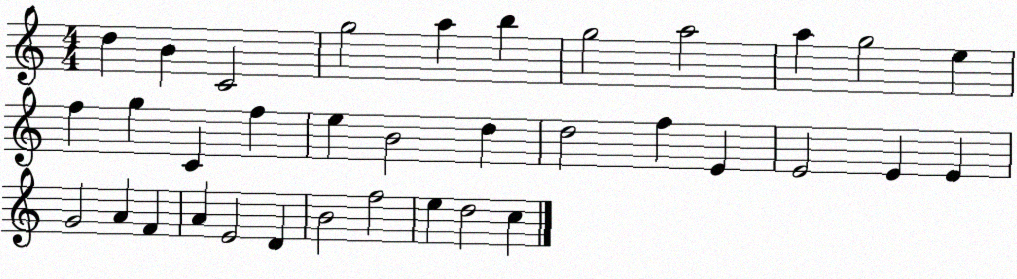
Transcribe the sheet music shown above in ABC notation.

X:1
T:
M:4/4
L:1/8
K:C
d2 B2 C4 | g4 a2 b2 | g4 a4 | a2 g4 e2 |
f2 g2 C2 f2 | e2 B4 d2 | d4 f2 E2 | E4 E2 E2 |
G4 A2 F2 | A2 E4 D2 | B4 f4 | e2 d4 c2 |]